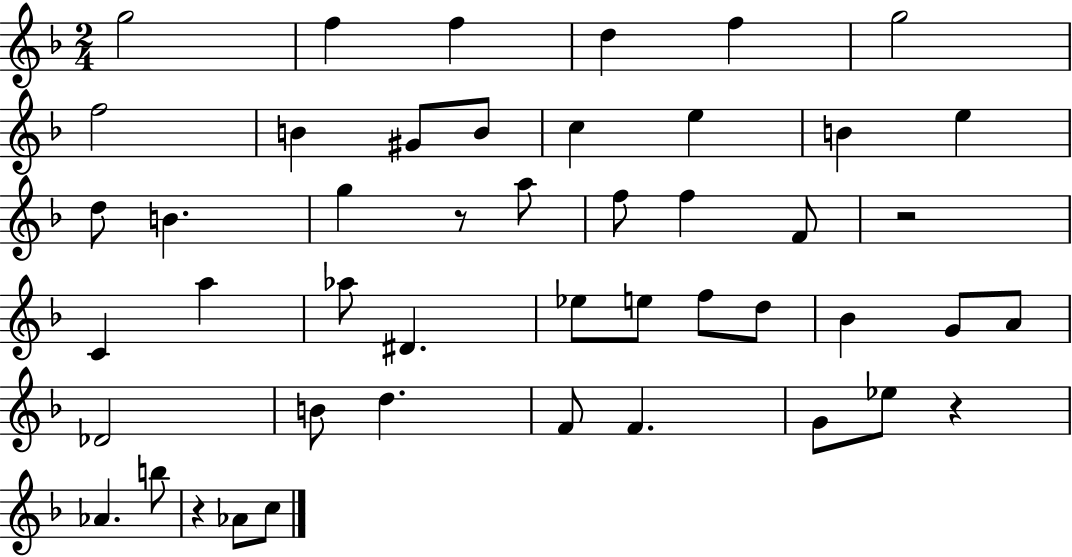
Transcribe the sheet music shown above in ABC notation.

X:1
T:
M:2/4
L:1/8
K:F
g4 | f2 f2 | d2 f2 | g4 |
f4 | =B2 ^G =B | c2 e2 | =B2 e2 |
d =B3 | g2 z a | f f2 F | z4 |
C2 a2 | _a ^D3 | _e =e f d | B2 G A |
_D4 | =B d3 | F F3 | G _e z2 |
_A3 =b | z2 _A c |]